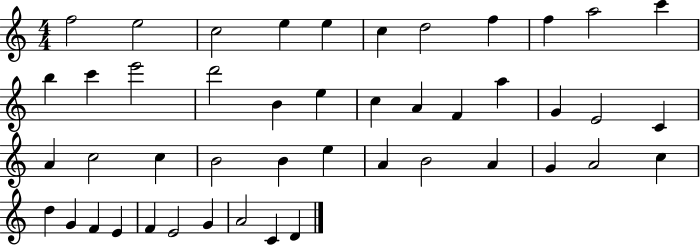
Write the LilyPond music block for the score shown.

{
  \clef treble
  \numericTimeSignature
  \time 4/4
  \key c \major
  f''2 e''2 | c''2 e''4 e''4 | c''4 d''2 f''4 | f''4 a''2 c'''4 | \break b''4 c'''4 e'''2 | d'''2 b'4 e''4 | c''4 a'4 f'4 a''4 | g'4 e'2 c'4 | \break a'4 c''2 c''4 | b'2 b'4 e''4 | a'4 b'2 a'4 | g'4 a'2 c''4 | \break d''4 g'4 f'4 e'4 | f'4 e'2 g'4 | a'2 c'4 d'4 | \bar "|."
}